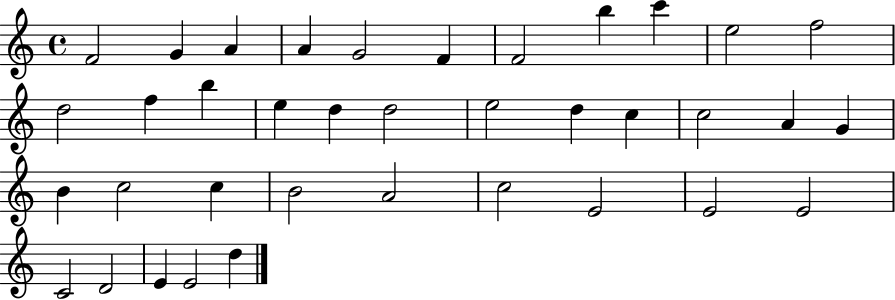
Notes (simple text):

F4/h G4/q A4/q A4/q G4/h F4/q F4/h B5/q C6/q E5/h F5/h D5/h F5/q B5/q E5/q D5/q D5/h E5/h D5/q C5/q C5/h A4/q G4/q B4/q C5/h C5/q B4/h A4/h C5/h E4/h E4/h E4/h C4/h D4/h E4/q E4/h D5/q